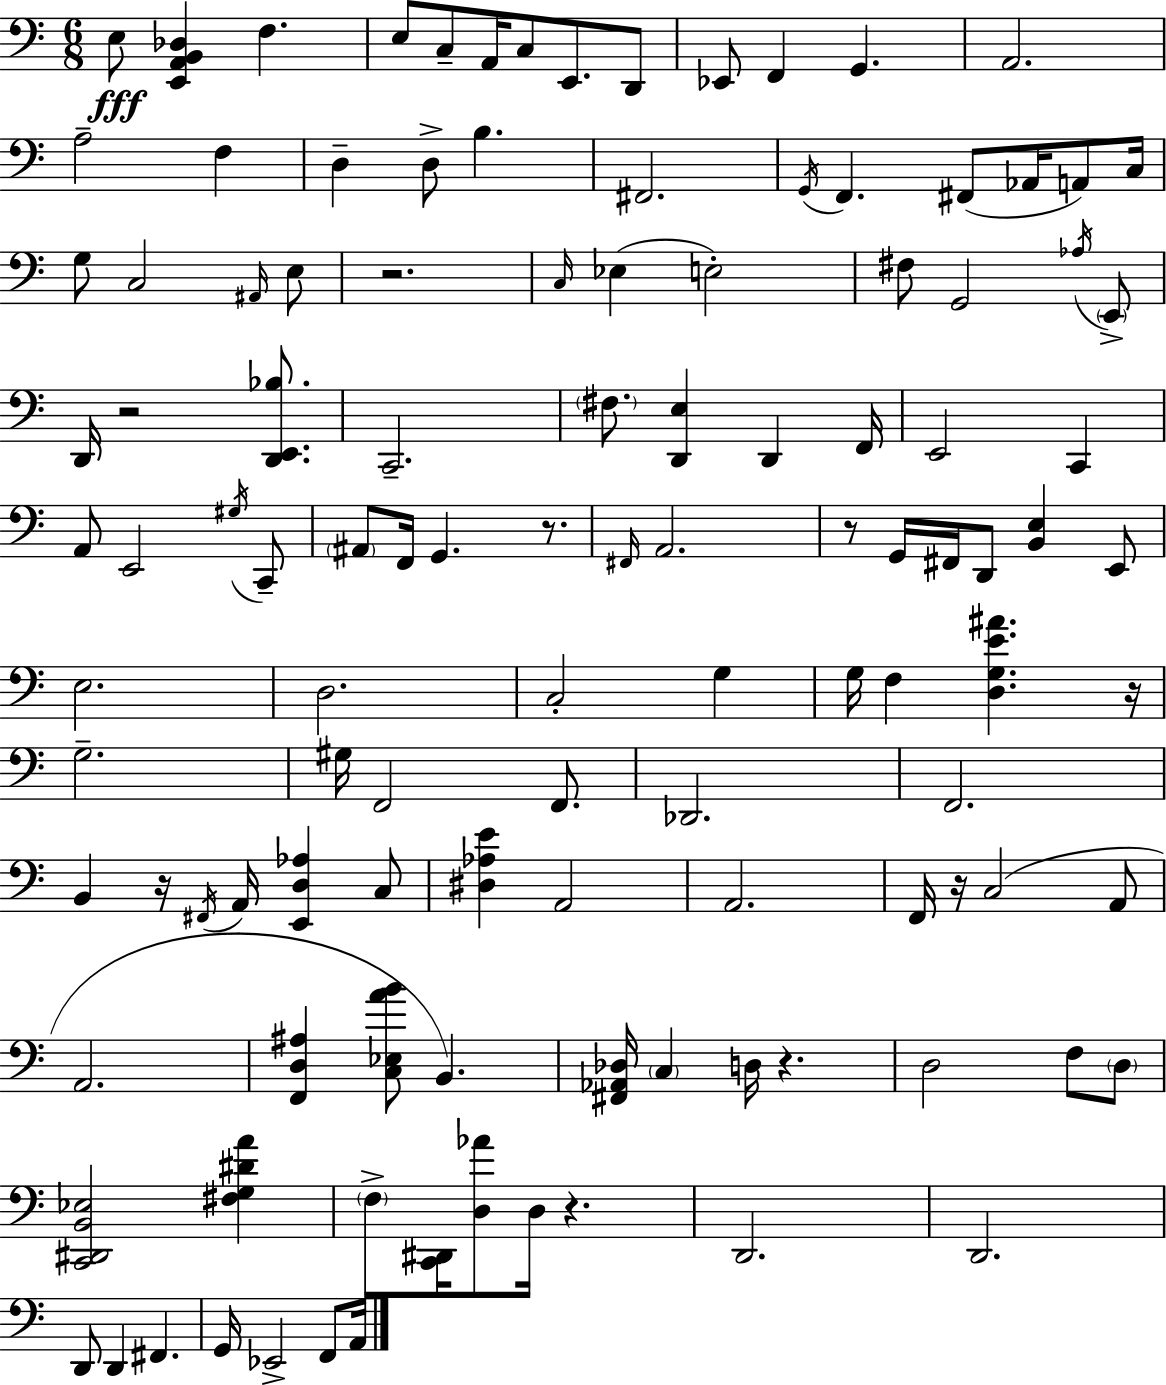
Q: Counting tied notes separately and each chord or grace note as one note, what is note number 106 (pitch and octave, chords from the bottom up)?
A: Eb2